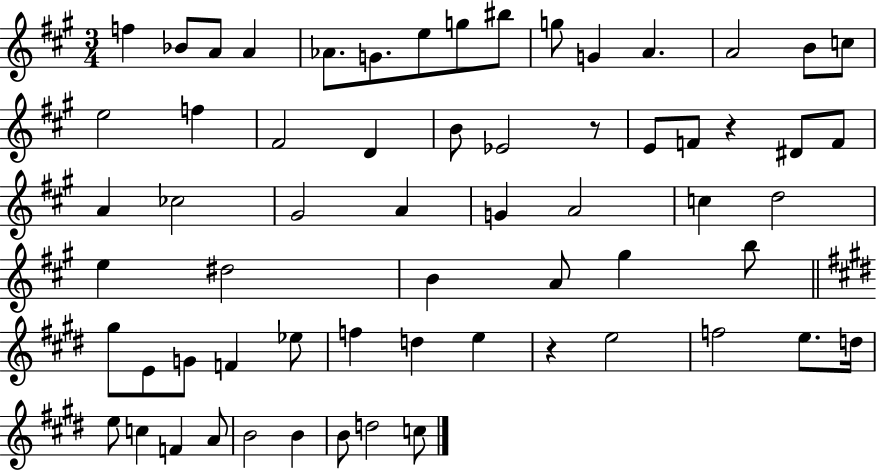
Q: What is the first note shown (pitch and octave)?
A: F5